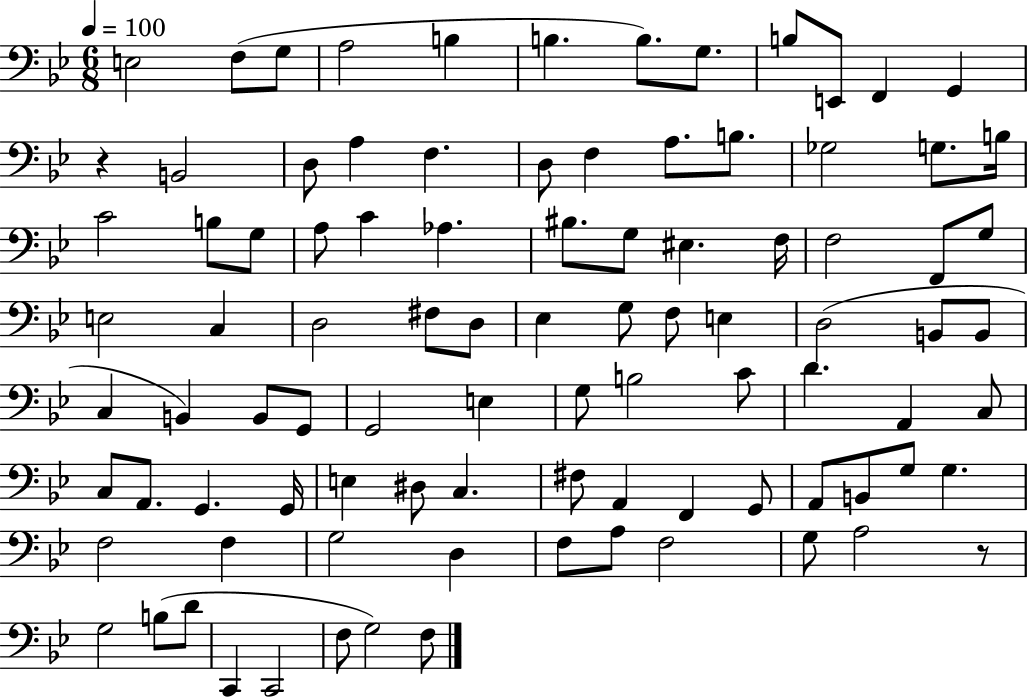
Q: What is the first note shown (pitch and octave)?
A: E3